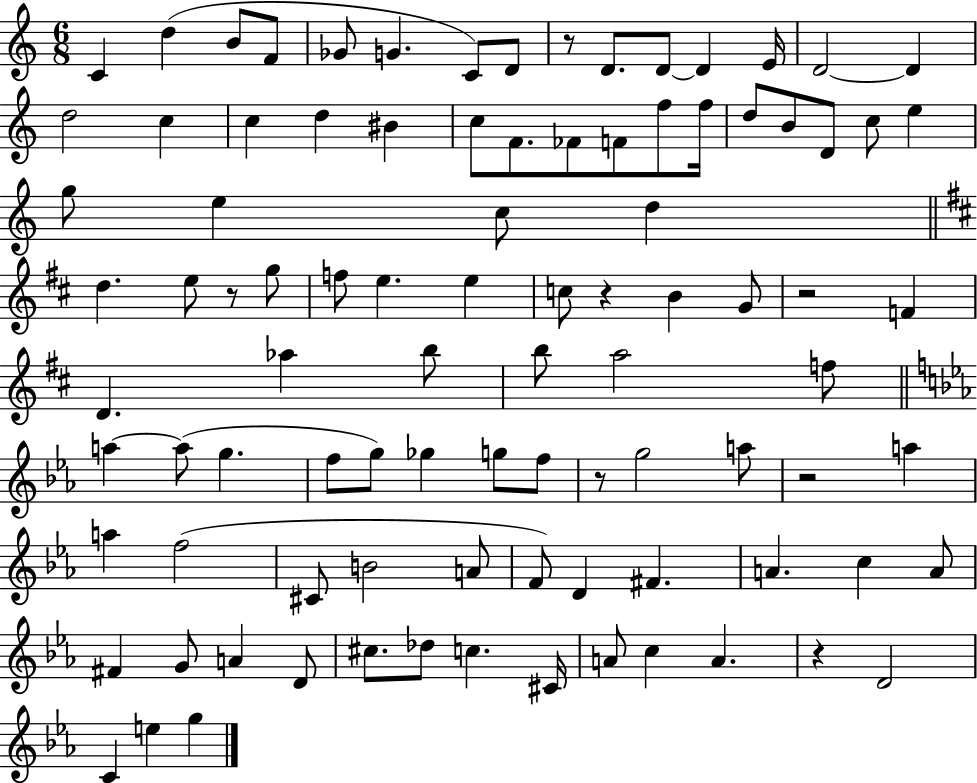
C4/q D5/q B4/e F4/e Gb4/e G4/q. C4/e D4/e R/e D4/e. D4/e D4/q E4/s D4/h D4/q D5/h C5/q C5/q D5/q B#4/q C5/e F4/e. Fb4/e F4/e F5/e F5/s D5/e B4/e D4/e C5/e E5/q G5/e E5/q C5/e D5/q D5/q. E5/e R/e G5/e F5/e E5/q. E5/q C5/e R/q B4/q G4/e R/h F4/q D4/q. Ab5/q B5/e B5/e A5/h F5/e A5/q A5/e G5/q. F5/e G5/e Gb5/q G5/e F5/e R/e G5/h A5/e R/h A5/q A5/q F5/h C#4/e B4/h A4/e F4/e D4/q F#4/q. A4/q. C5/q A4/e F#4/q G4/e A4/q D4/e C#5/e. Db5/e C5/q. C#4/s A4/e C5/q A4/q. R/q D4/h C4/q E5/q G5/q